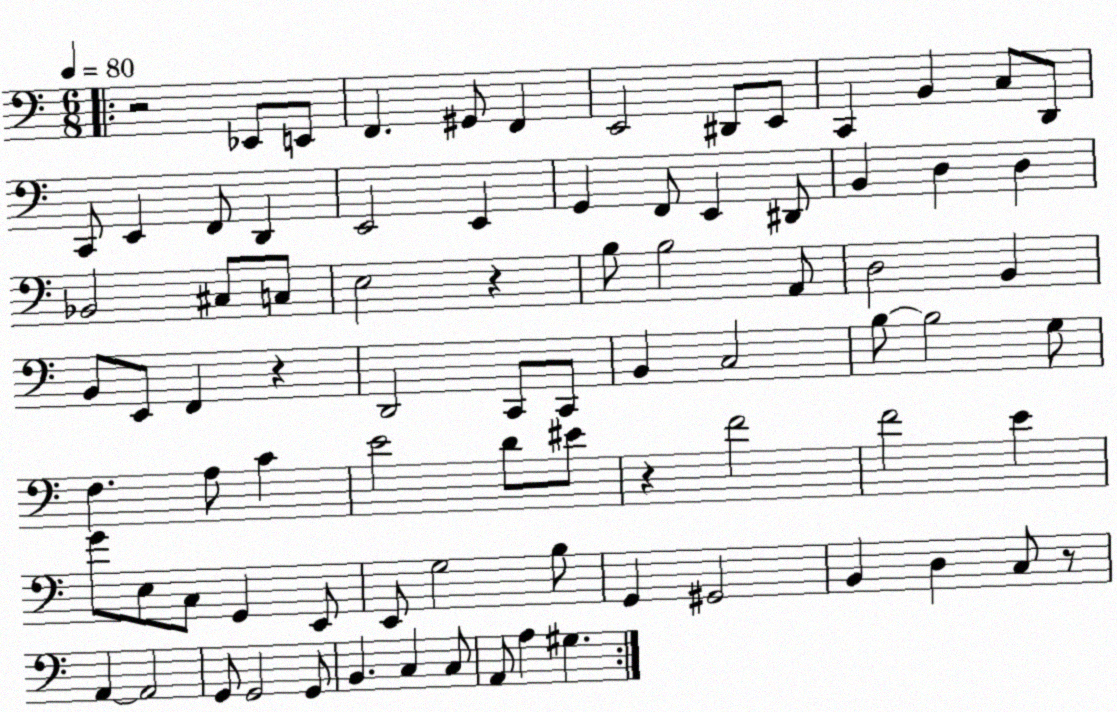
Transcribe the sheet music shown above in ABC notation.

X:1
T:
M:6/8
L:1/8
Q:1/4=80
K:C clef=bass
|: z4 _E,, =E,, | F,,3 ^G,, F,,2 | E,,4 ^D,, E,, | C,,2 B,,2 C, D,, |
C,, E,,2 F,, D,,2 | E,,4 E,,2 | G,,2 F,, E,,2 ^D,, | B,,2 D,2 D,2 |
_B,,4 ^C, =C, | E,4 z2 | B, B,4 A,, | D,4 B,,2 |
B,, E,, F,,2 z2 | D,,4 C,, C,, | B,,2 C,4 | B,- B,4 G, |
F,3 A, C2 | E4 D ^E | z2 F4 | F4 E2 |
G E, C, G,,2 E,, | E,, G,4 B, | G,,2 ^G,,4 | B,,2 D,2 C, z |
A,,2- A,,4 | G,, G,,4 G,, | B,,3 C,2 C, | A,, A,2 ^G,3 :|